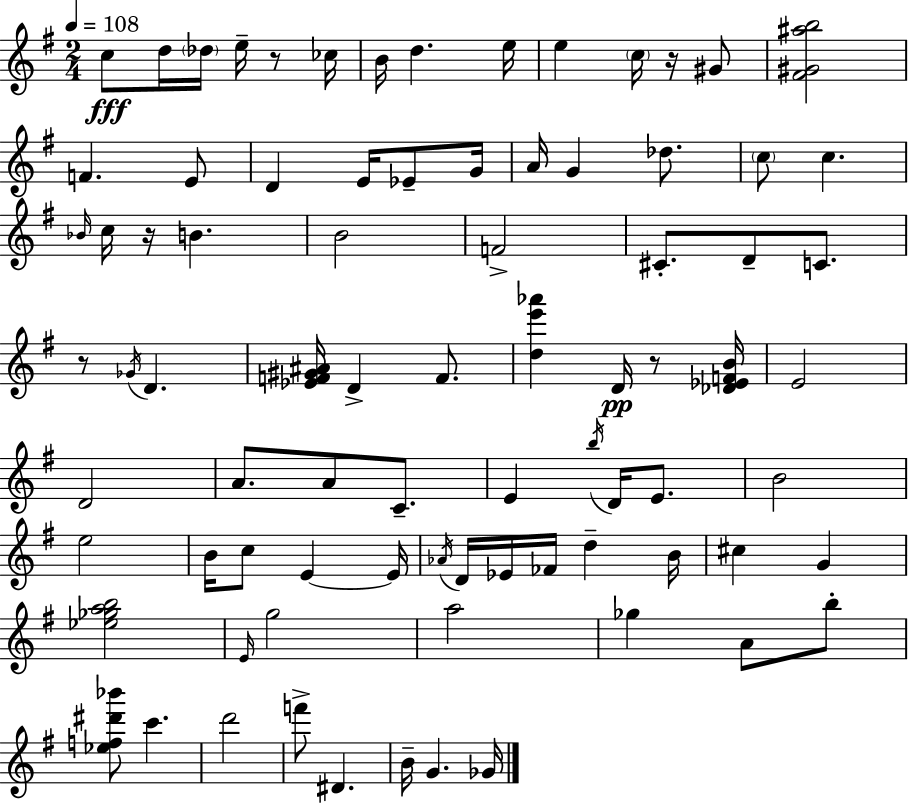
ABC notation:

X:1
T:
M:2/4
L:1/8
Q:1/4=108
K:G
!fff!c d/2 _d/2 !tenuto!e/2 z _c/2 | B/2 d3 e/2 | e2 c/2 z/2 ^G | [F^G^ab]4 |
=F3 E | D2 E/2 !tenuto!_E G/2 | A/2 G2 _d3/2 | c c3 |
{_B/2} c/2 z/2 =B3 | B4 | !accent!=F4 | .^C3/2 !tenuto!D =C3/2 |
z {/_G/2} D3 | [_E=F^G^A]/2 !accent!D2 =F3/2 | [de'_a']2 !pp!D/2 z [_D_E=FB]/2 | E4 |
D4 | A3/2 A !tenuto!C3/2 | E2 {/b/2} D/2 E3/2 | B4 |
e4 | B/2 c E2- E/2 | {/_A/2} D/2 _E/2 _F/2 !tenuto!d2 B/2 | ^c2 G2 |
[_e_gab]4 | {E/2} g4 | a4 | _g2 A .b |
[_e=f^d'_b'] c'3 | d'4 | !accent!=f' ^D3 | !tenuto!B/2 G3 _G/2 |]